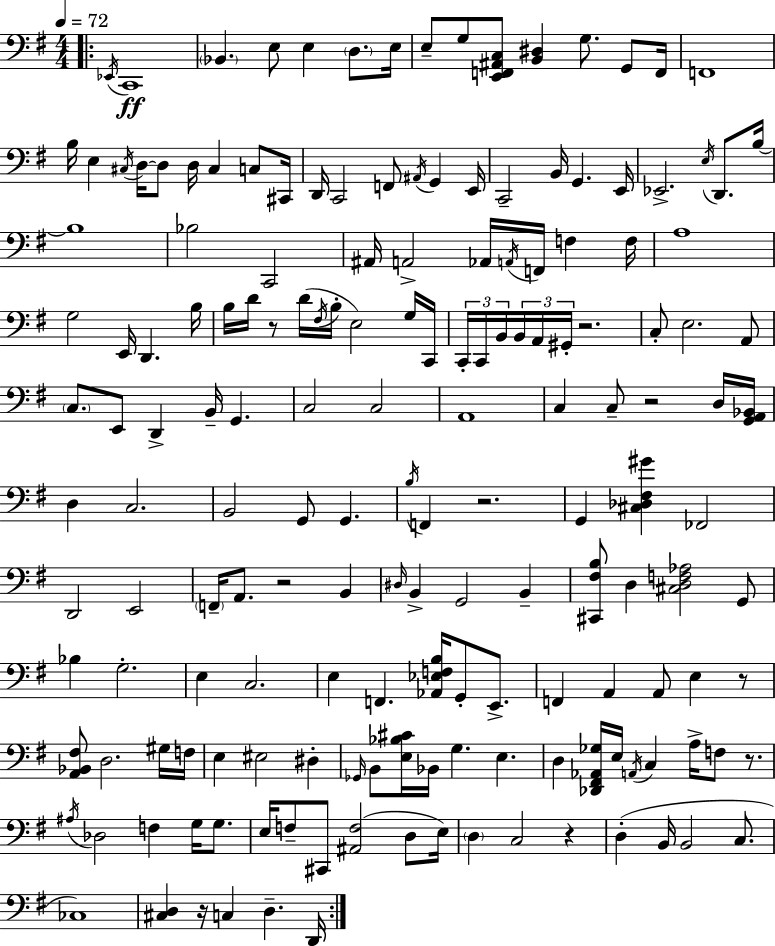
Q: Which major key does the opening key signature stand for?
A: G major